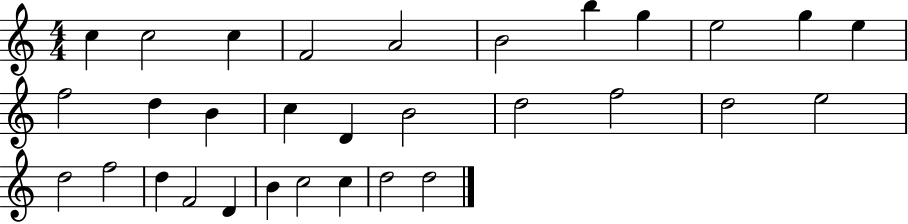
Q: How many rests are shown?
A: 0